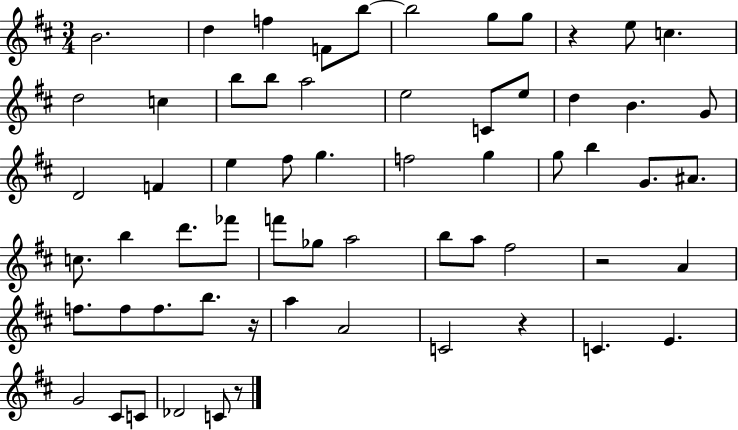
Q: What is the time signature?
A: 3/4